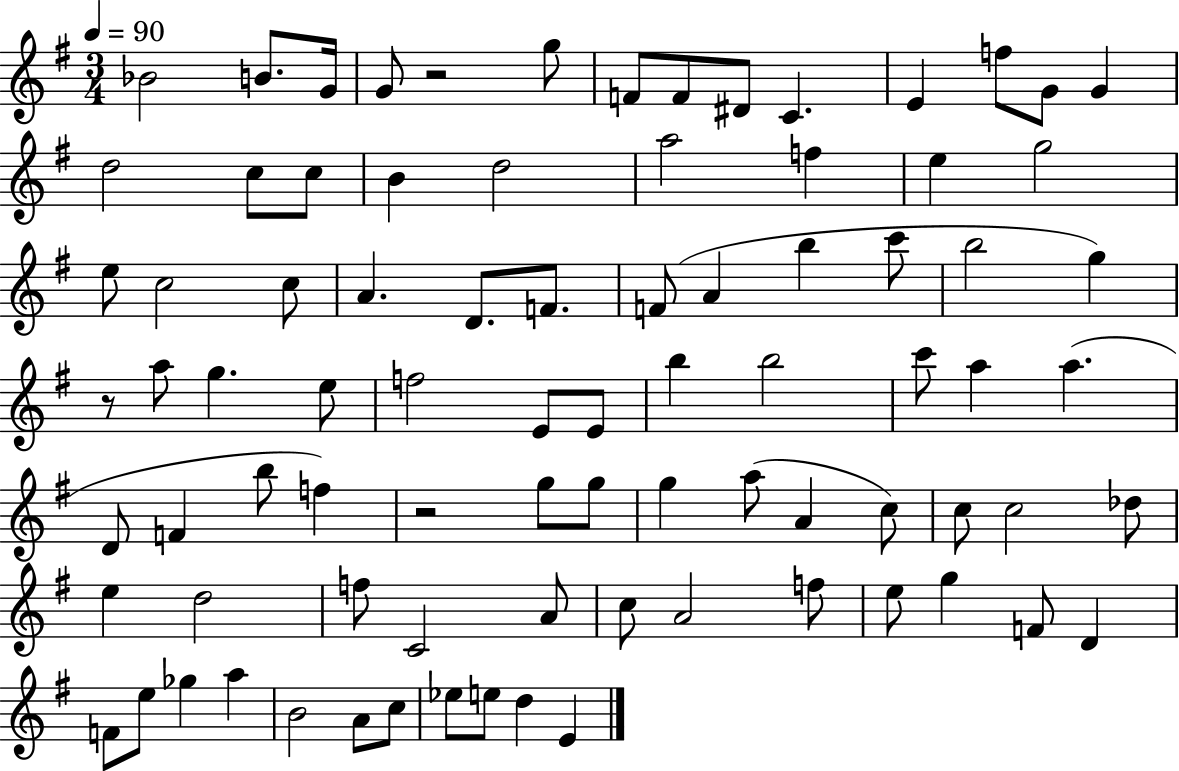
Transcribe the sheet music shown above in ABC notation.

X:1
T:
M:3/4
L:1/8
Q:1/4=90
K:G
_B4 =B3/2 G/2 | G z4 g | =F =F ^D C3 | E2 =f G G2 |
d4 c c | B2 d4 | a4 =f2 | e2 g4 |
e c4 c | A3 D3/2 =F3/2 | (=F A2 b2 c' | b4 g2) |
z a g3 e | =f4 E E | b2 b4 | c' a2 (a3 |
D =F2 b =f2) | z4 g g | g2 (a A2 c) | c c4 _d |
e2 d4 | =f C4 A | c A4 =f | e g2 =F D2 |
=F e _g2 a2 | B4 A c | _e =e d2 =E2 |]